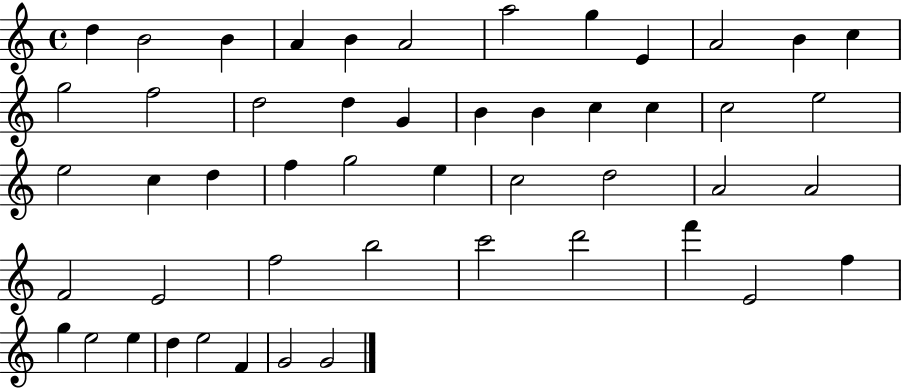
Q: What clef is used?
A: treble